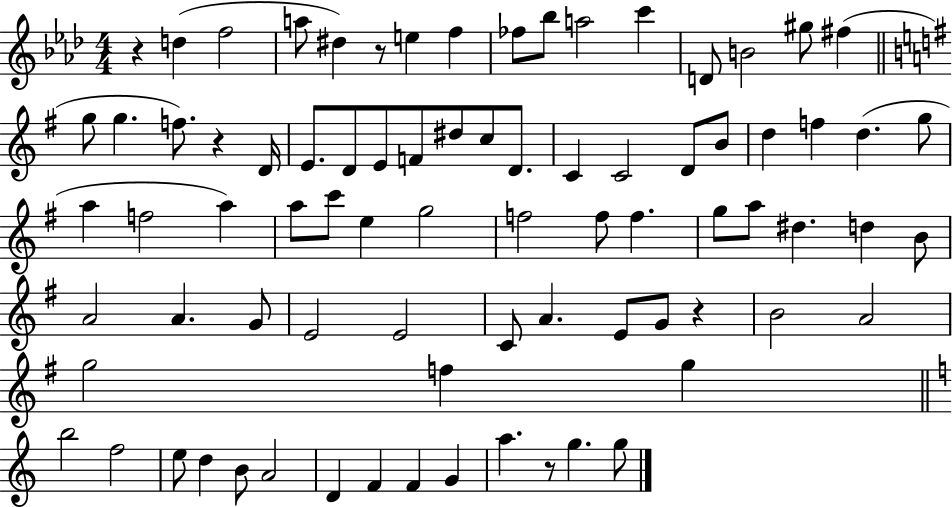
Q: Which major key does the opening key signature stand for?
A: Ab major